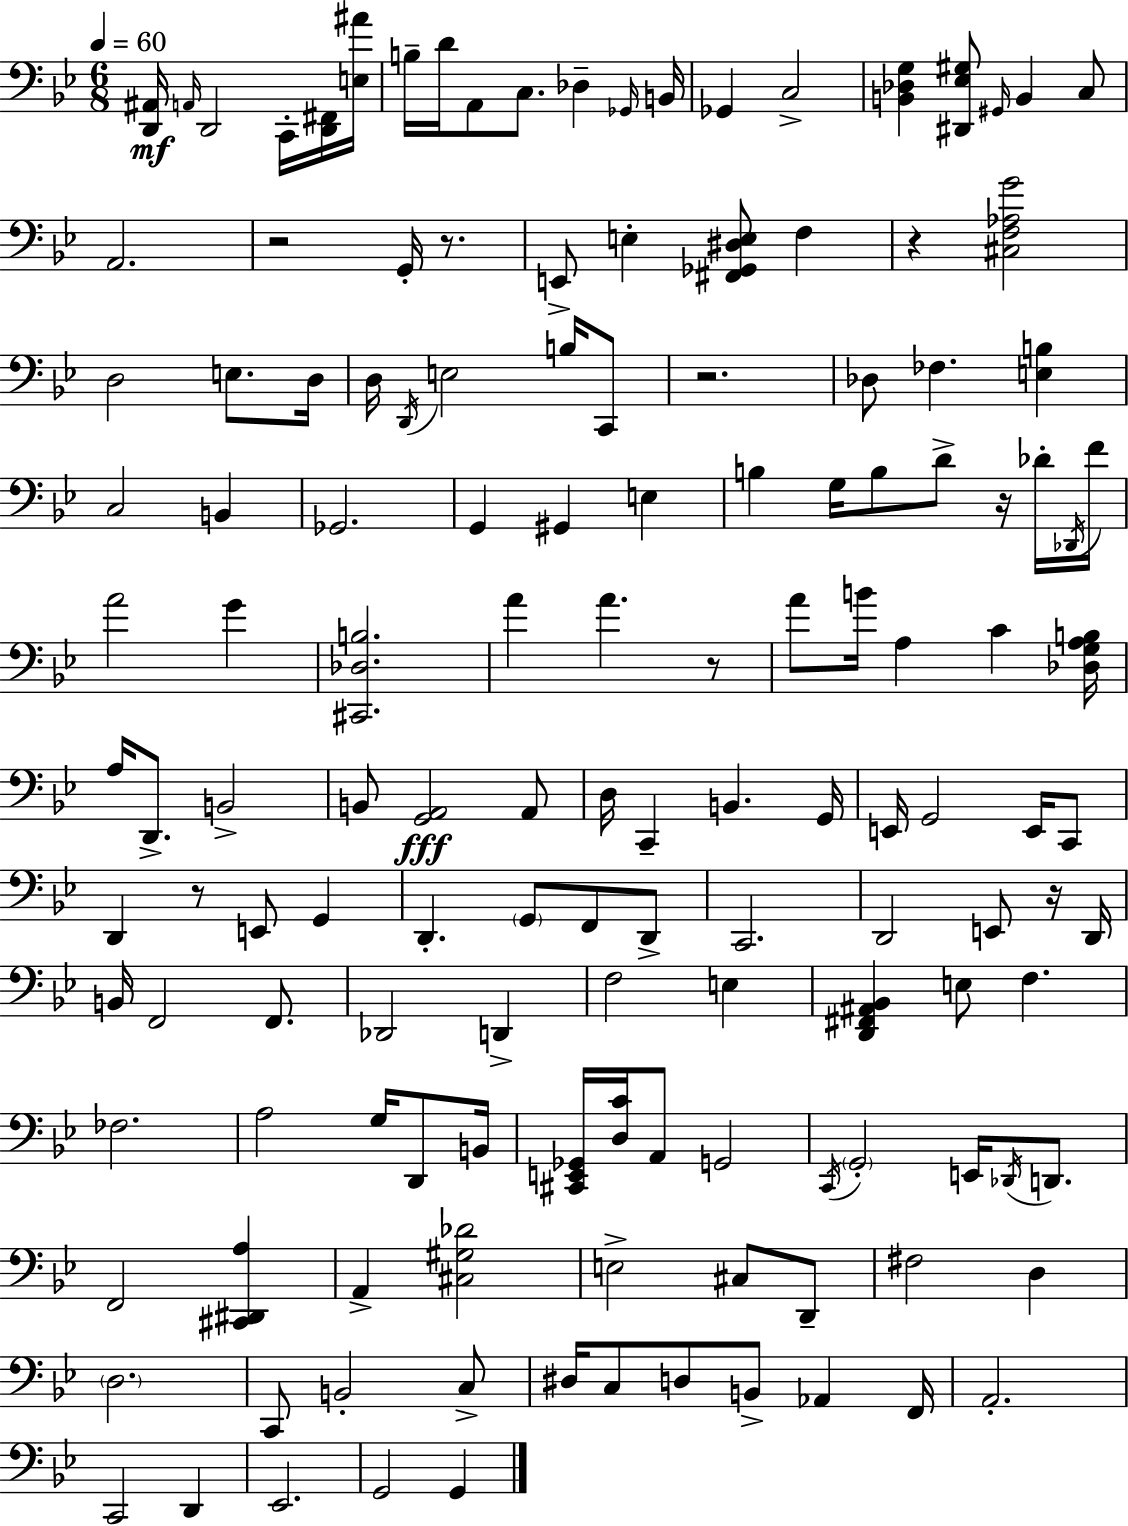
[D2,A#2]/s {A2/s} D2/h C2/s [D2,F#2]/s [E3,A#4]/s B3/s D4/s A2/e C3/e. Db3/q {Gb2/s} B2/s Gb2/q C3/h [B2,Db3,G3]/q [D#2,Eb3,G#3]/e {G#2/s} B2/q C3/e A2/h. R/h G2/s R/e. E2/e E3/q [F#2,Gb2,D#3,E3]/e F3/q R/q [C#3,F3,Ab3,G4]/h D3/h E3/e. D3/s D3/s {D2/s} E3/h B3/s C2/e R/h. Db3/e Fb3/q. [E3,B3]/q C3/h B2/q Gb2/h. G2/q G#2/q E3/q B3/q G3/s B3/e D4/e R/s Db4/s {Db2/s} F4/s A4/h G4/q [C#2,Db3,B3]/h. A4/q A4/q. R/e A4/e B4/s A3/q C4/q [Db3,G3,A3,B3]/s A3/s D2/e. B2/h B2/e [G2,A2]/h A2/e D3/s C2/q B2/q. G2/s E2/s G2/h E2/s C2/e D2/q R/e E2/e G2/q D2/q. G2/e F2/e D2/e C2/h. D2/h E2/e R/s D2/s B2/s F2/h F2/e. Db2/h D2/q F3/h E3/q [D2,F#2,A#2,Bb2]/q E3/e F3/q. Fb3/h. A3/h G3/s D2/e B2/s [C#2,E2,Gb2]/s [D3,C4]/s A2/e G2/h {C2/s} G2/h E2/s {Db2/s} D2/e. F2/h [C#2,D#2,A3]/q A2/q [C#3,G#3,Db4]/h E3/h C#3/e D2/e F#3/h D3/q D3/h. C2/e B2/h C3/e D#3/s C3/e D3/e B2/e Ab2/q F2/s A2/h. C2/h D2/q Eb2/h. G2/h G2/q